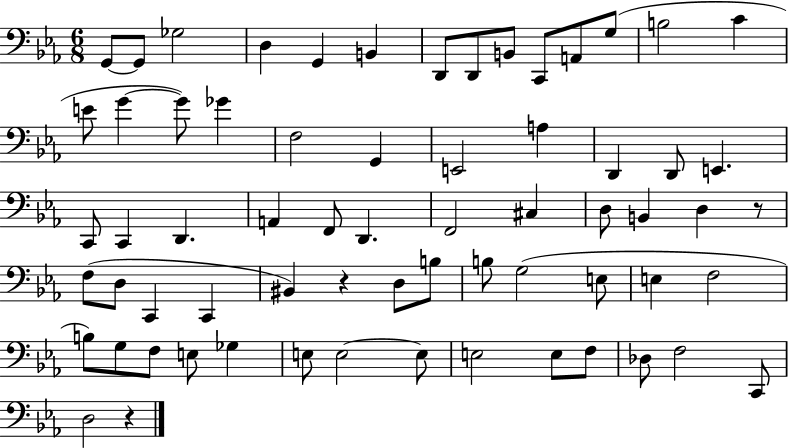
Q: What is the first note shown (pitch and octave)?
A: G2